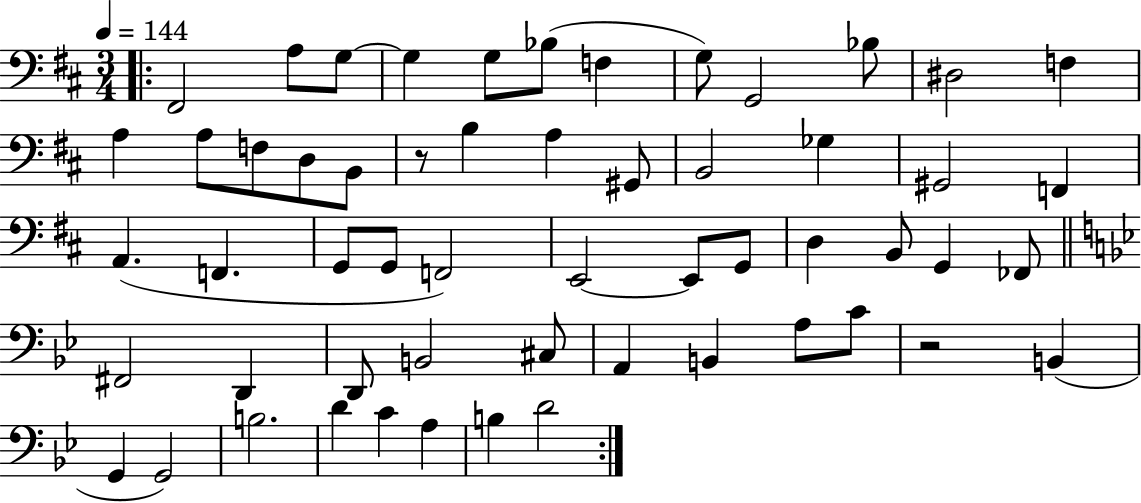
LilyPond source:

{
  \clef bass
  \numericTimeSignature
  \time 3/4
  \key d \major
  \tempo 4 = 144
  \repeat volta 2 { \bar ".|:" fis,2 a8 g8~ | g4 g8 bes8( f4 | g8) g,2 bes8 | dis2 f4 | \break a4 a8 f8 d8 b,8 | r8 b4 a4 gis,8 | b,2 ges4 | gis,2 f,4 | \break a,4.( f,4. | g,8 g,8 f,2) | e,2~ e,8 g,8 | d4 b,8 g,4 fes,8 | \break \bar "||" \break \key bes \major fis,2 d,4 | d,8 b,2 cis8 | a,4 b,4 a8 c'8 | r2 b,4( | \break g,4 g,2) | b2. | d'4 c'4 a4 | b4 d'2 | \break }
}